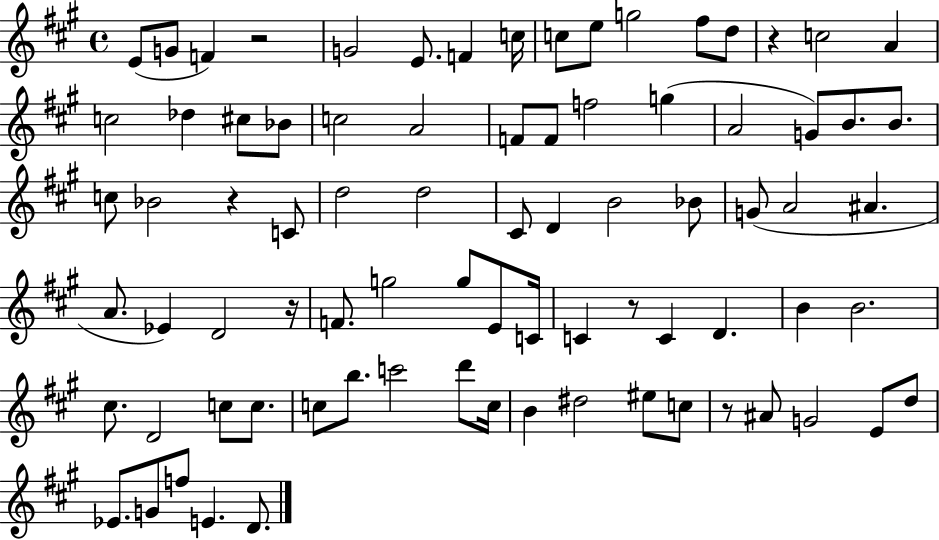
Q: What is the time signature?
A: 4/4